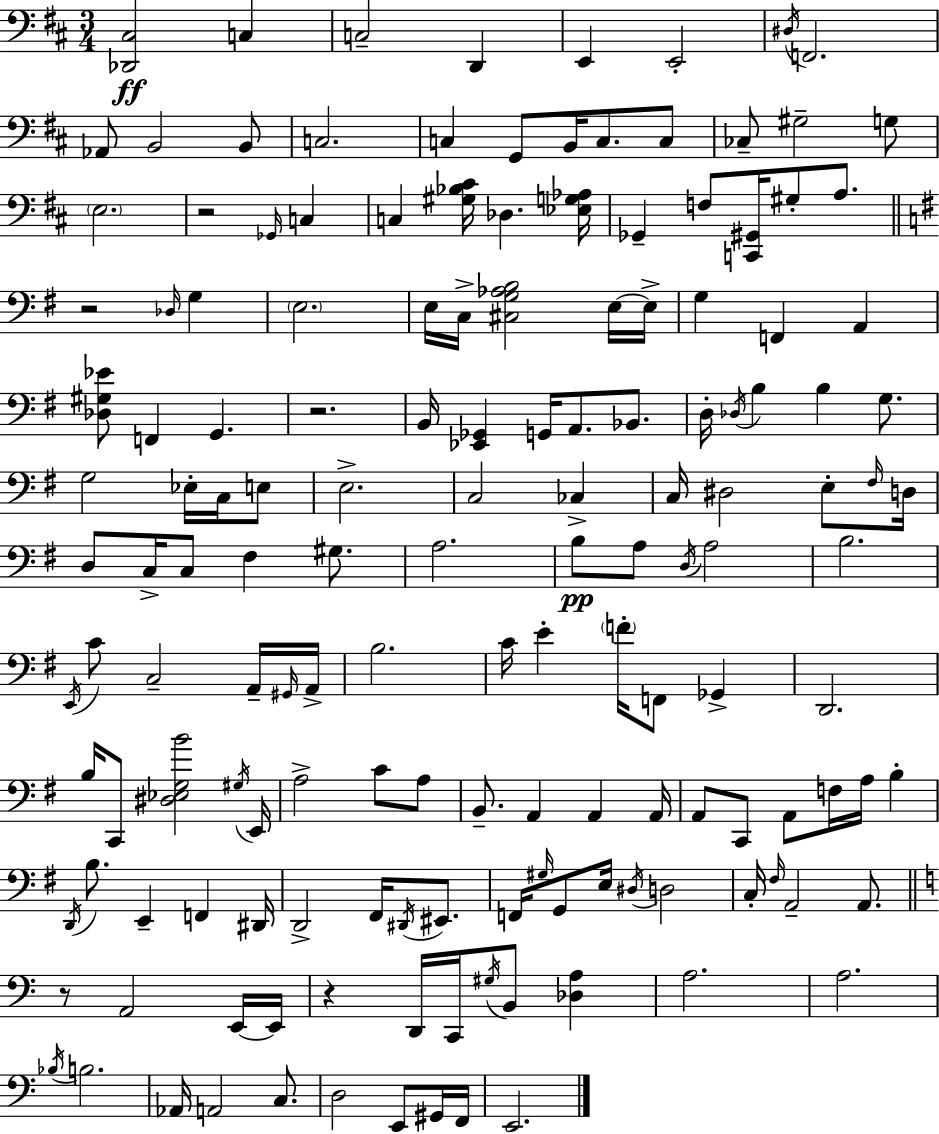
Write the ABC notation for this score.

X:1
T:
M:3/4
L:1/8
K:D clef=bass
!ff![_D,,C,]4 =C,2 | !tenuto!=C,4 D,,2 | E,,2 .E,,4 | {/^D,/2} =F,,6 |
_A,, B,,4 B,, | =C,6 | =C,2 G,, B,,/2 =C,3/2 =C, | !tenuto!_C, !tenuto!^G,4 =G, |
E,6 | z4 {_G,,/2} =C,2 | =C,2 [^G,_B,^C]/2 _D,3 [_E,=G,_A,]/2 | !tenuto!_G,,2 =F, [=C,,^G,,]/2 .^G, A,3/2 ||
K:Em clef=bass
z4 {_D,/2} G,2 | E,6 | E,/2 !accent!C,/2 [^C,G,_A,B,]4 E,/2- !accent!E,/2 | G,2 =F,,2 A,,2 |
[_D,^G,_E] =F,,2 =G,,3 | z6 | B,,/2 [_E,,_G,,]2 =G,,/2 A,,3/2 _B,,3/2 | .D,/2 {/_D,/2} B,2 B,2 G,3/2 |
G,4 ._E,/2 C,/2 =E, | !accent!E,6 | C,4 !accent!_C,2 | C,/2 ^D,4 .E, {F,/2} =D,/2 |
D, !accent!C,/2 C, F,2 ^G,3/2 | A,6 | !pp!B, A, {/D,/2} A,4 | B,6 |
{/E,,/2} C !tenuto!C,4 !tenuto!A,,/2 {^G,,/2} !accent!A,,/2 | B,6 | C/2 .E2 .=F/2 =F,, !accent!_G,,2 | D,,6 |
B,/2 C,, [^D,_E,G,B]4 {/^G,/2} =E,,/2 | !accent!A,4 C A, | !tenuto!B,,3/2 A,,2 A,,2 A,,/2 | A,, C,, A,, =F,/2 A,/2 .B,2 |
{/D,,/2} B,3/2 !tenuto!E,,2 =F,,2 ^D,,/2 | !accent!D,,4 F,,/2 {/^D,,/2} ^E,,3/2 | =F,,/2 {^G,/2} =G,, E,/2 {/^D,/2} =D,4 | .C,/2 {F,/2} !tenuto!A,,4 A,,3/2 ||
K:Am clef=bass
z A,,4 E,,/2- E,,/2 | z2 D,,/2 C,,/2 {/^G,/2} B,, [_D,A,]2 | A,6 | A,6 |
{/_B,/2} =B,6 | _A,,/2 =A,,4 C,3/2 | D,4 E,, ^G,,/2 F,,/2 | E,,6 |]